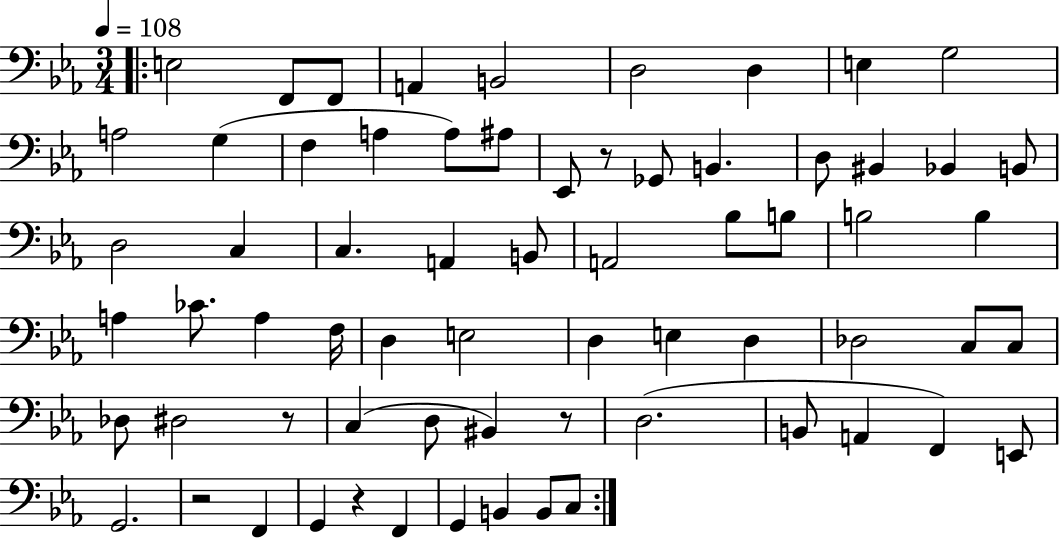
E3/h F2/e F2/e A2/q B2/h D3/h D3/q E3/q G3/h A3/h G3/q F3/q A3/q A3/e A#3/e Eb2/e R/e Gb2/e B2/q. D3/e B#2/q Bb2/q B2/e D3/h C3/q C3/q. A2/q B2/e A2/h Bb3/e B3/e B3/h B3/q A3/q Cb4/e. A3/q F3/s D3/q E3/h D3/q E3/q D3/q Db3/h C3/e C3/e Db3/e D#3/h R/e C3/q D3/e B#2/q R/e D3/h. B2/e A2/q F2/q E2/e G2/h. R/h F2/q G2/q R/q F2/q G2/q B2/q B2/e C3/e